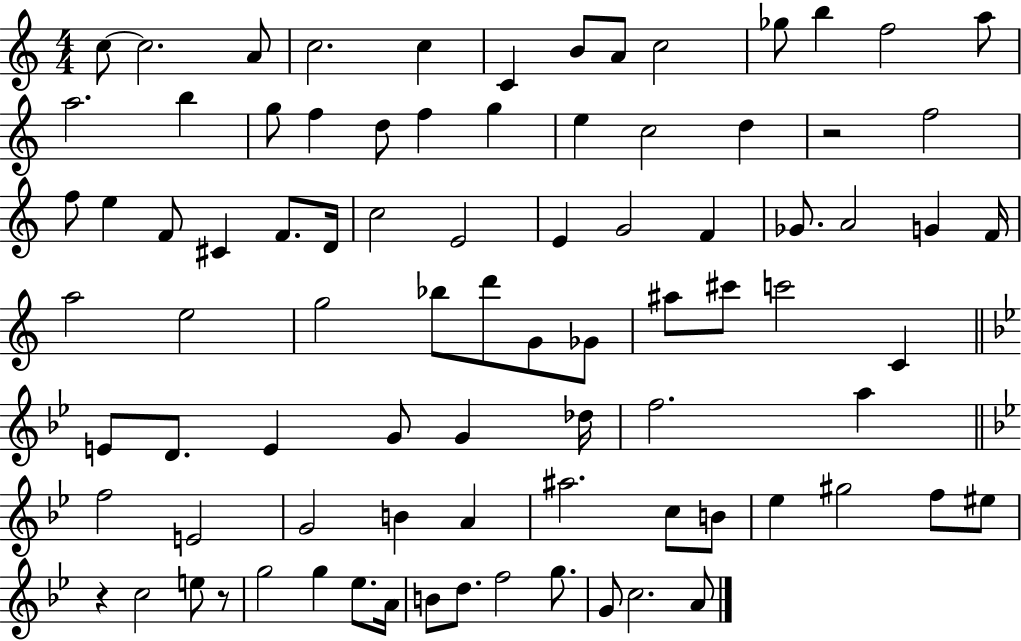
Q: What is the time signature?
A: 4/4